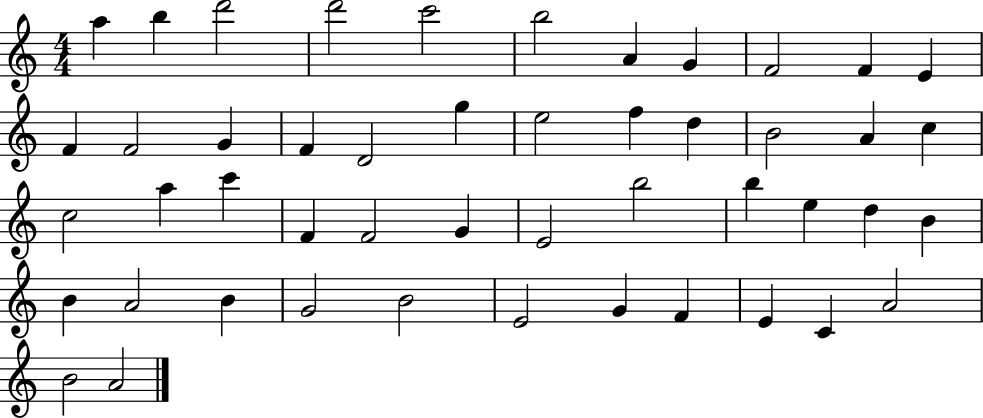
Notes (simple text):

A5/q B5/q D6/h D6/h C6/h B5/h A4/q G4/q F4/h F4/q E4/q F4/q F4/h G4/q F4/q D4/h G5/q E5/h F5/q D5/q B4/h A4/q C5/q C5/h A5/q C6/q F4/q F4/h G4/q E4/h B5/h B5/q E5/q D5/q B4/q B4/q A4/h B4/q G4/h B4/h E4/h G4/q F4/q E4/q C4/q A4/h B4/h A4/h